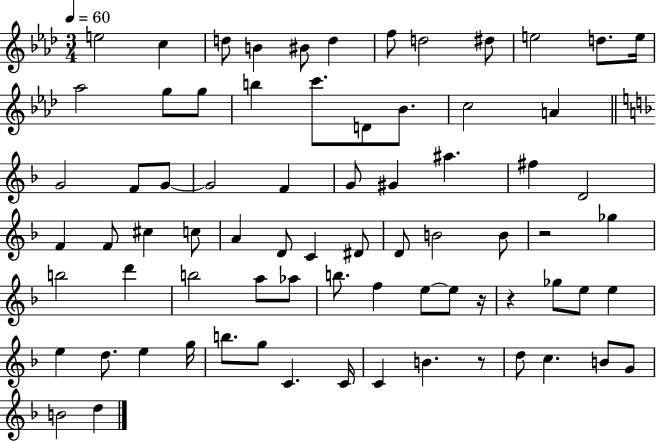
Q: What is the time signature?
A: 3/4